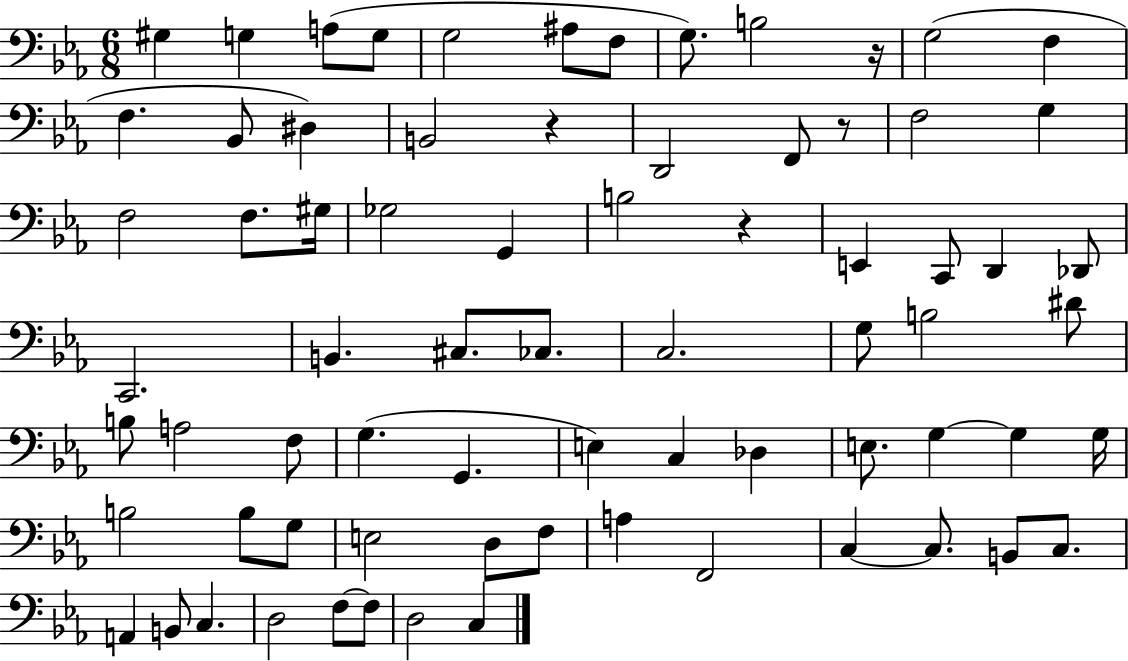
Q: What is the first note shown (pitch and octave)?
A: G#3